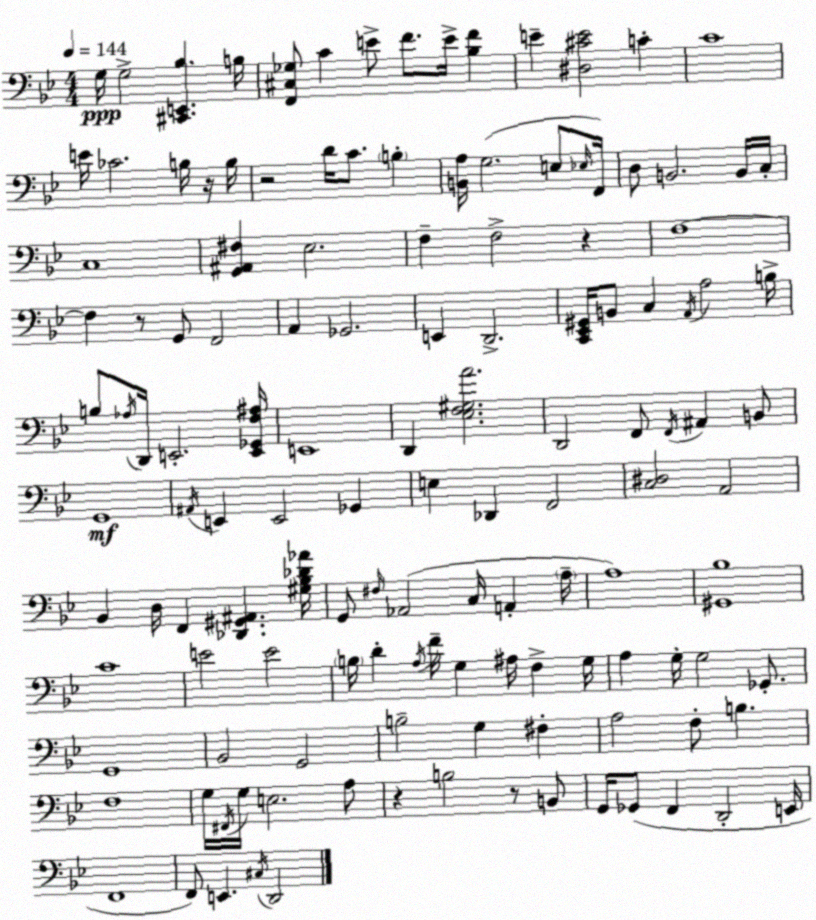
X:1
T:
M:4/4
L:1/8
Q:1/4=144
K:Gm clef=bass
!ppp!G,/2 !accent!G,4 [^C,,=E,,B,]3 =B,/2 | [F,,^C,_G,] =C2 !accent!=E F3/2 !accent!=E/2 [B,F]2 | !tenuto!=E2 [^D,^C=E]4 .=C2 | C8 |
=E/2 _C6 =B,/2 z/2 =B,/2 | z4 D/2 C3/2 .=B,2 | [=B,,A,]/2 (G,6 =E, {_E,/2} F,,/2) | D, =B,,6 =B,,/2 .C,/2 |
C,8 | [G,,^A,,^F,]2 E,6 | !tenuto!F,2 !accent!F,4 z2 | F,8- |
F,2 z G,, F,,4 | A,,2 _G,,6 | =E,,2 !accent!D,,6 | [C,,E,,^G,,]/2 =B,, C,2 {/A,,/2} A,4 !accent!=B,/2 |
=B, {/_A,/2} D,,/2 .=E,,6 [=E,,_G,,F,^A,]/2 | =E,,8 | D,,2 [E,F,^G,A]6 | D,,4 F,, {/F,,/2} ^A,,2 =B,, |
!mf!G,,8 | {/^A,,/2} =E,,2 =E,,4 _G,,2 | =E,2 _D,,2 F,,4 | [C,^D,]4 A,,4 |
B,,2 D,/2 F,,2 [_D,,^G,,^A,,]3 [^G,B,_D_A]/2 | G,, {^F,/2} (_A,,4 C,/2 .=A,,2 !tenuto!=A,/2 | A,8) | [^G,,B,]8 |
C8 | =E4 =E4 | =B,/2 .D2 {/A,/2} !tenuto!F/2 G,2 ^A,/2 !accent!F,2 G,/2 | A,2 .G,/2 G,4 ._G,,3/2 |
G,,8 | B,,4 G,,4 | !tenuto!=B,4 G,2 .^F,2 | A,4 .F, =B,3 |
F,8 | G,/2 {/^F,,/2} G,/2 =E,6 A, | z2 =B,4 z =B,, | G,,/2 (_G,, F,,2 .D,,4 =E,,/2 |
F,,8 | F,,) =E,,3 {/^C,/2} D,,4 |]